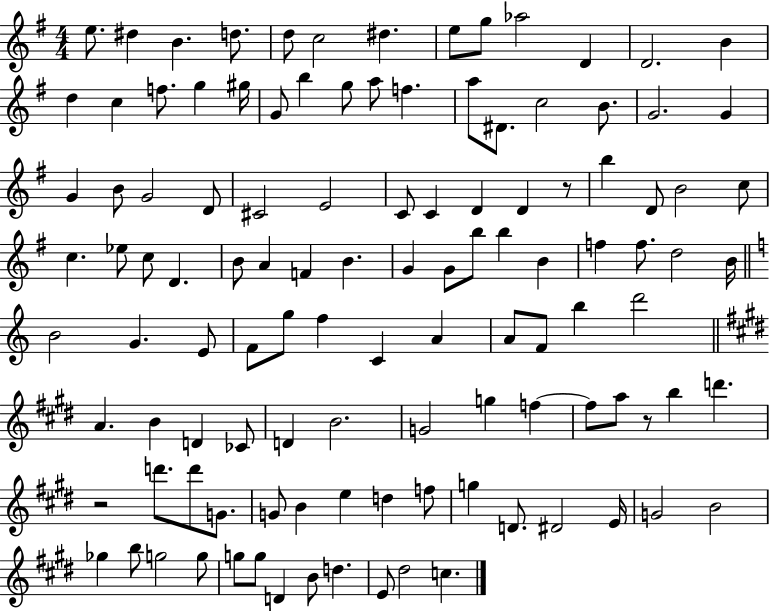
X:1
T:
M:4/4
L:1/8
K:G
e3/2 ^d2 B3 =d3/2 | d c4 ^d3 | e g _a4 D2 | D6 B2 |
d2 c2 =f3/2 g2 ^g/2 | G b2 g a =f3 | a ^D3/2 c4 B3/2 | G6 G2 |
G2 B G4 D | ^C4 E4 | C C2 D2 D2 z | b2 D B4 c |
c3 _e c D3 | B A2 =F2 B3 | G2 G b b2 B2 | =f2 =f3/2 d4 B/2 ||
K:C
B4 G3 E | F g f2 C2 A2 | A F b2 d'4 ||
K:E
A3 B2 =D2 _C | =D2 B6 | =G4 =g2 =f2- | =f a z b2 =d'3 |
z4 =d'3/2 =d' =G3/2 | =G B2 e2 =d2 =f | =g2 =D3/2 ^D4 E/2 | =G4 B4 |
_g2 b =g4 =g | =g =g =D2 B =d3 | E d4 =c3 |]